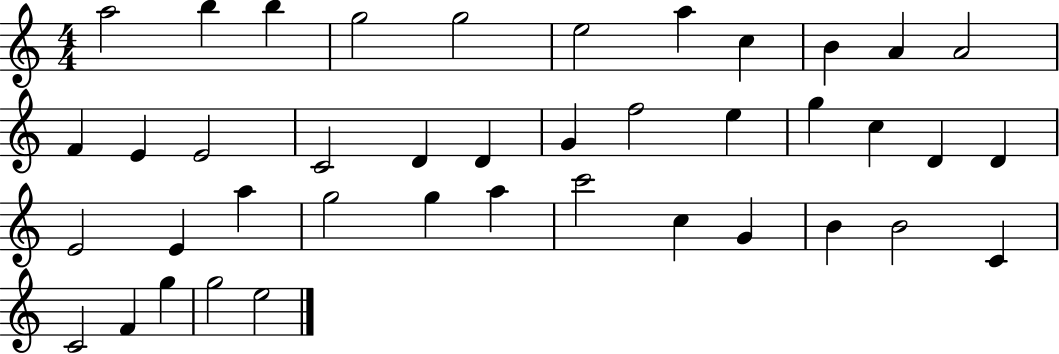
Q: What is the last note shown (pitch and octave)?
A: E5